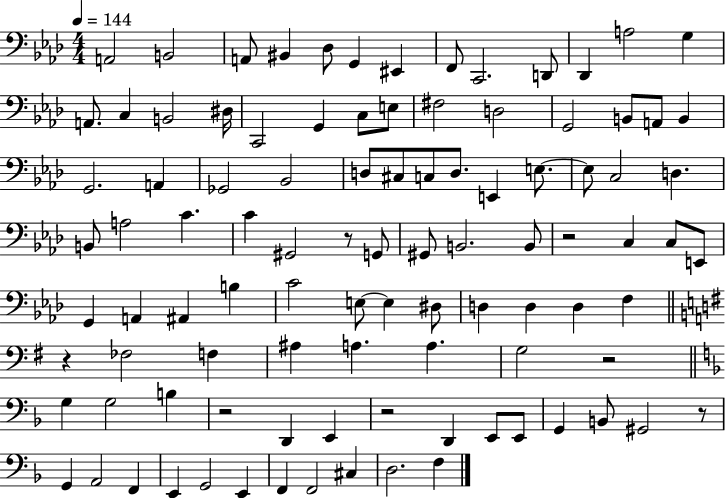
X:1
T:
M:4/4
L:1/8
Q:1/4=144
K:Ab clef=bass
=A,,4 =B,,4 | =A,, ^B,,2 D, G,,2 ^E,,2 | F,, C,,6 =D,, | D,,2 =A,4 G,2 |
=A,,3/2 C,2 =B,,4 ^D,/2 | C,,4 G,,2 C, =E, | ^F,4 =D,4 | G,,4 =B,, =A,, =B,,2 |
G,,6 =A,,2 | _G,,4 B,,4 | =D, ^C, =C, =D,3/2 =E,,2 =E,3/2- | =E, C,4 =D,3 |
=B,, =A,4 C3 | C2 ^G,,4 z =G,, | ^G,, =B,,6 =B,, | z4 C,2 C, =E,, |
G,,2 =A,,2 ^A,,2 =B,2 | C4 =E,- =E,2 ^D, | =D,2 =D,2 =D,2 F,2 ||
K:G clef=bass
z2 _F,4 =F,2 | ^A,2 =A,3 =A,3 | G,4 z4 ||
K:F clef=bass
G,2 G,4 =B,2 | z4 D,,2 E,,2 | z4 D,,2 E,, E,, | G,,2 =B,, ^G,,4 z |
G,,2 A,,4 F,,2 | E,,2 G,,4 E,,2 | F,,2 F,,4 ^C,2 | D,6 F,2 |]